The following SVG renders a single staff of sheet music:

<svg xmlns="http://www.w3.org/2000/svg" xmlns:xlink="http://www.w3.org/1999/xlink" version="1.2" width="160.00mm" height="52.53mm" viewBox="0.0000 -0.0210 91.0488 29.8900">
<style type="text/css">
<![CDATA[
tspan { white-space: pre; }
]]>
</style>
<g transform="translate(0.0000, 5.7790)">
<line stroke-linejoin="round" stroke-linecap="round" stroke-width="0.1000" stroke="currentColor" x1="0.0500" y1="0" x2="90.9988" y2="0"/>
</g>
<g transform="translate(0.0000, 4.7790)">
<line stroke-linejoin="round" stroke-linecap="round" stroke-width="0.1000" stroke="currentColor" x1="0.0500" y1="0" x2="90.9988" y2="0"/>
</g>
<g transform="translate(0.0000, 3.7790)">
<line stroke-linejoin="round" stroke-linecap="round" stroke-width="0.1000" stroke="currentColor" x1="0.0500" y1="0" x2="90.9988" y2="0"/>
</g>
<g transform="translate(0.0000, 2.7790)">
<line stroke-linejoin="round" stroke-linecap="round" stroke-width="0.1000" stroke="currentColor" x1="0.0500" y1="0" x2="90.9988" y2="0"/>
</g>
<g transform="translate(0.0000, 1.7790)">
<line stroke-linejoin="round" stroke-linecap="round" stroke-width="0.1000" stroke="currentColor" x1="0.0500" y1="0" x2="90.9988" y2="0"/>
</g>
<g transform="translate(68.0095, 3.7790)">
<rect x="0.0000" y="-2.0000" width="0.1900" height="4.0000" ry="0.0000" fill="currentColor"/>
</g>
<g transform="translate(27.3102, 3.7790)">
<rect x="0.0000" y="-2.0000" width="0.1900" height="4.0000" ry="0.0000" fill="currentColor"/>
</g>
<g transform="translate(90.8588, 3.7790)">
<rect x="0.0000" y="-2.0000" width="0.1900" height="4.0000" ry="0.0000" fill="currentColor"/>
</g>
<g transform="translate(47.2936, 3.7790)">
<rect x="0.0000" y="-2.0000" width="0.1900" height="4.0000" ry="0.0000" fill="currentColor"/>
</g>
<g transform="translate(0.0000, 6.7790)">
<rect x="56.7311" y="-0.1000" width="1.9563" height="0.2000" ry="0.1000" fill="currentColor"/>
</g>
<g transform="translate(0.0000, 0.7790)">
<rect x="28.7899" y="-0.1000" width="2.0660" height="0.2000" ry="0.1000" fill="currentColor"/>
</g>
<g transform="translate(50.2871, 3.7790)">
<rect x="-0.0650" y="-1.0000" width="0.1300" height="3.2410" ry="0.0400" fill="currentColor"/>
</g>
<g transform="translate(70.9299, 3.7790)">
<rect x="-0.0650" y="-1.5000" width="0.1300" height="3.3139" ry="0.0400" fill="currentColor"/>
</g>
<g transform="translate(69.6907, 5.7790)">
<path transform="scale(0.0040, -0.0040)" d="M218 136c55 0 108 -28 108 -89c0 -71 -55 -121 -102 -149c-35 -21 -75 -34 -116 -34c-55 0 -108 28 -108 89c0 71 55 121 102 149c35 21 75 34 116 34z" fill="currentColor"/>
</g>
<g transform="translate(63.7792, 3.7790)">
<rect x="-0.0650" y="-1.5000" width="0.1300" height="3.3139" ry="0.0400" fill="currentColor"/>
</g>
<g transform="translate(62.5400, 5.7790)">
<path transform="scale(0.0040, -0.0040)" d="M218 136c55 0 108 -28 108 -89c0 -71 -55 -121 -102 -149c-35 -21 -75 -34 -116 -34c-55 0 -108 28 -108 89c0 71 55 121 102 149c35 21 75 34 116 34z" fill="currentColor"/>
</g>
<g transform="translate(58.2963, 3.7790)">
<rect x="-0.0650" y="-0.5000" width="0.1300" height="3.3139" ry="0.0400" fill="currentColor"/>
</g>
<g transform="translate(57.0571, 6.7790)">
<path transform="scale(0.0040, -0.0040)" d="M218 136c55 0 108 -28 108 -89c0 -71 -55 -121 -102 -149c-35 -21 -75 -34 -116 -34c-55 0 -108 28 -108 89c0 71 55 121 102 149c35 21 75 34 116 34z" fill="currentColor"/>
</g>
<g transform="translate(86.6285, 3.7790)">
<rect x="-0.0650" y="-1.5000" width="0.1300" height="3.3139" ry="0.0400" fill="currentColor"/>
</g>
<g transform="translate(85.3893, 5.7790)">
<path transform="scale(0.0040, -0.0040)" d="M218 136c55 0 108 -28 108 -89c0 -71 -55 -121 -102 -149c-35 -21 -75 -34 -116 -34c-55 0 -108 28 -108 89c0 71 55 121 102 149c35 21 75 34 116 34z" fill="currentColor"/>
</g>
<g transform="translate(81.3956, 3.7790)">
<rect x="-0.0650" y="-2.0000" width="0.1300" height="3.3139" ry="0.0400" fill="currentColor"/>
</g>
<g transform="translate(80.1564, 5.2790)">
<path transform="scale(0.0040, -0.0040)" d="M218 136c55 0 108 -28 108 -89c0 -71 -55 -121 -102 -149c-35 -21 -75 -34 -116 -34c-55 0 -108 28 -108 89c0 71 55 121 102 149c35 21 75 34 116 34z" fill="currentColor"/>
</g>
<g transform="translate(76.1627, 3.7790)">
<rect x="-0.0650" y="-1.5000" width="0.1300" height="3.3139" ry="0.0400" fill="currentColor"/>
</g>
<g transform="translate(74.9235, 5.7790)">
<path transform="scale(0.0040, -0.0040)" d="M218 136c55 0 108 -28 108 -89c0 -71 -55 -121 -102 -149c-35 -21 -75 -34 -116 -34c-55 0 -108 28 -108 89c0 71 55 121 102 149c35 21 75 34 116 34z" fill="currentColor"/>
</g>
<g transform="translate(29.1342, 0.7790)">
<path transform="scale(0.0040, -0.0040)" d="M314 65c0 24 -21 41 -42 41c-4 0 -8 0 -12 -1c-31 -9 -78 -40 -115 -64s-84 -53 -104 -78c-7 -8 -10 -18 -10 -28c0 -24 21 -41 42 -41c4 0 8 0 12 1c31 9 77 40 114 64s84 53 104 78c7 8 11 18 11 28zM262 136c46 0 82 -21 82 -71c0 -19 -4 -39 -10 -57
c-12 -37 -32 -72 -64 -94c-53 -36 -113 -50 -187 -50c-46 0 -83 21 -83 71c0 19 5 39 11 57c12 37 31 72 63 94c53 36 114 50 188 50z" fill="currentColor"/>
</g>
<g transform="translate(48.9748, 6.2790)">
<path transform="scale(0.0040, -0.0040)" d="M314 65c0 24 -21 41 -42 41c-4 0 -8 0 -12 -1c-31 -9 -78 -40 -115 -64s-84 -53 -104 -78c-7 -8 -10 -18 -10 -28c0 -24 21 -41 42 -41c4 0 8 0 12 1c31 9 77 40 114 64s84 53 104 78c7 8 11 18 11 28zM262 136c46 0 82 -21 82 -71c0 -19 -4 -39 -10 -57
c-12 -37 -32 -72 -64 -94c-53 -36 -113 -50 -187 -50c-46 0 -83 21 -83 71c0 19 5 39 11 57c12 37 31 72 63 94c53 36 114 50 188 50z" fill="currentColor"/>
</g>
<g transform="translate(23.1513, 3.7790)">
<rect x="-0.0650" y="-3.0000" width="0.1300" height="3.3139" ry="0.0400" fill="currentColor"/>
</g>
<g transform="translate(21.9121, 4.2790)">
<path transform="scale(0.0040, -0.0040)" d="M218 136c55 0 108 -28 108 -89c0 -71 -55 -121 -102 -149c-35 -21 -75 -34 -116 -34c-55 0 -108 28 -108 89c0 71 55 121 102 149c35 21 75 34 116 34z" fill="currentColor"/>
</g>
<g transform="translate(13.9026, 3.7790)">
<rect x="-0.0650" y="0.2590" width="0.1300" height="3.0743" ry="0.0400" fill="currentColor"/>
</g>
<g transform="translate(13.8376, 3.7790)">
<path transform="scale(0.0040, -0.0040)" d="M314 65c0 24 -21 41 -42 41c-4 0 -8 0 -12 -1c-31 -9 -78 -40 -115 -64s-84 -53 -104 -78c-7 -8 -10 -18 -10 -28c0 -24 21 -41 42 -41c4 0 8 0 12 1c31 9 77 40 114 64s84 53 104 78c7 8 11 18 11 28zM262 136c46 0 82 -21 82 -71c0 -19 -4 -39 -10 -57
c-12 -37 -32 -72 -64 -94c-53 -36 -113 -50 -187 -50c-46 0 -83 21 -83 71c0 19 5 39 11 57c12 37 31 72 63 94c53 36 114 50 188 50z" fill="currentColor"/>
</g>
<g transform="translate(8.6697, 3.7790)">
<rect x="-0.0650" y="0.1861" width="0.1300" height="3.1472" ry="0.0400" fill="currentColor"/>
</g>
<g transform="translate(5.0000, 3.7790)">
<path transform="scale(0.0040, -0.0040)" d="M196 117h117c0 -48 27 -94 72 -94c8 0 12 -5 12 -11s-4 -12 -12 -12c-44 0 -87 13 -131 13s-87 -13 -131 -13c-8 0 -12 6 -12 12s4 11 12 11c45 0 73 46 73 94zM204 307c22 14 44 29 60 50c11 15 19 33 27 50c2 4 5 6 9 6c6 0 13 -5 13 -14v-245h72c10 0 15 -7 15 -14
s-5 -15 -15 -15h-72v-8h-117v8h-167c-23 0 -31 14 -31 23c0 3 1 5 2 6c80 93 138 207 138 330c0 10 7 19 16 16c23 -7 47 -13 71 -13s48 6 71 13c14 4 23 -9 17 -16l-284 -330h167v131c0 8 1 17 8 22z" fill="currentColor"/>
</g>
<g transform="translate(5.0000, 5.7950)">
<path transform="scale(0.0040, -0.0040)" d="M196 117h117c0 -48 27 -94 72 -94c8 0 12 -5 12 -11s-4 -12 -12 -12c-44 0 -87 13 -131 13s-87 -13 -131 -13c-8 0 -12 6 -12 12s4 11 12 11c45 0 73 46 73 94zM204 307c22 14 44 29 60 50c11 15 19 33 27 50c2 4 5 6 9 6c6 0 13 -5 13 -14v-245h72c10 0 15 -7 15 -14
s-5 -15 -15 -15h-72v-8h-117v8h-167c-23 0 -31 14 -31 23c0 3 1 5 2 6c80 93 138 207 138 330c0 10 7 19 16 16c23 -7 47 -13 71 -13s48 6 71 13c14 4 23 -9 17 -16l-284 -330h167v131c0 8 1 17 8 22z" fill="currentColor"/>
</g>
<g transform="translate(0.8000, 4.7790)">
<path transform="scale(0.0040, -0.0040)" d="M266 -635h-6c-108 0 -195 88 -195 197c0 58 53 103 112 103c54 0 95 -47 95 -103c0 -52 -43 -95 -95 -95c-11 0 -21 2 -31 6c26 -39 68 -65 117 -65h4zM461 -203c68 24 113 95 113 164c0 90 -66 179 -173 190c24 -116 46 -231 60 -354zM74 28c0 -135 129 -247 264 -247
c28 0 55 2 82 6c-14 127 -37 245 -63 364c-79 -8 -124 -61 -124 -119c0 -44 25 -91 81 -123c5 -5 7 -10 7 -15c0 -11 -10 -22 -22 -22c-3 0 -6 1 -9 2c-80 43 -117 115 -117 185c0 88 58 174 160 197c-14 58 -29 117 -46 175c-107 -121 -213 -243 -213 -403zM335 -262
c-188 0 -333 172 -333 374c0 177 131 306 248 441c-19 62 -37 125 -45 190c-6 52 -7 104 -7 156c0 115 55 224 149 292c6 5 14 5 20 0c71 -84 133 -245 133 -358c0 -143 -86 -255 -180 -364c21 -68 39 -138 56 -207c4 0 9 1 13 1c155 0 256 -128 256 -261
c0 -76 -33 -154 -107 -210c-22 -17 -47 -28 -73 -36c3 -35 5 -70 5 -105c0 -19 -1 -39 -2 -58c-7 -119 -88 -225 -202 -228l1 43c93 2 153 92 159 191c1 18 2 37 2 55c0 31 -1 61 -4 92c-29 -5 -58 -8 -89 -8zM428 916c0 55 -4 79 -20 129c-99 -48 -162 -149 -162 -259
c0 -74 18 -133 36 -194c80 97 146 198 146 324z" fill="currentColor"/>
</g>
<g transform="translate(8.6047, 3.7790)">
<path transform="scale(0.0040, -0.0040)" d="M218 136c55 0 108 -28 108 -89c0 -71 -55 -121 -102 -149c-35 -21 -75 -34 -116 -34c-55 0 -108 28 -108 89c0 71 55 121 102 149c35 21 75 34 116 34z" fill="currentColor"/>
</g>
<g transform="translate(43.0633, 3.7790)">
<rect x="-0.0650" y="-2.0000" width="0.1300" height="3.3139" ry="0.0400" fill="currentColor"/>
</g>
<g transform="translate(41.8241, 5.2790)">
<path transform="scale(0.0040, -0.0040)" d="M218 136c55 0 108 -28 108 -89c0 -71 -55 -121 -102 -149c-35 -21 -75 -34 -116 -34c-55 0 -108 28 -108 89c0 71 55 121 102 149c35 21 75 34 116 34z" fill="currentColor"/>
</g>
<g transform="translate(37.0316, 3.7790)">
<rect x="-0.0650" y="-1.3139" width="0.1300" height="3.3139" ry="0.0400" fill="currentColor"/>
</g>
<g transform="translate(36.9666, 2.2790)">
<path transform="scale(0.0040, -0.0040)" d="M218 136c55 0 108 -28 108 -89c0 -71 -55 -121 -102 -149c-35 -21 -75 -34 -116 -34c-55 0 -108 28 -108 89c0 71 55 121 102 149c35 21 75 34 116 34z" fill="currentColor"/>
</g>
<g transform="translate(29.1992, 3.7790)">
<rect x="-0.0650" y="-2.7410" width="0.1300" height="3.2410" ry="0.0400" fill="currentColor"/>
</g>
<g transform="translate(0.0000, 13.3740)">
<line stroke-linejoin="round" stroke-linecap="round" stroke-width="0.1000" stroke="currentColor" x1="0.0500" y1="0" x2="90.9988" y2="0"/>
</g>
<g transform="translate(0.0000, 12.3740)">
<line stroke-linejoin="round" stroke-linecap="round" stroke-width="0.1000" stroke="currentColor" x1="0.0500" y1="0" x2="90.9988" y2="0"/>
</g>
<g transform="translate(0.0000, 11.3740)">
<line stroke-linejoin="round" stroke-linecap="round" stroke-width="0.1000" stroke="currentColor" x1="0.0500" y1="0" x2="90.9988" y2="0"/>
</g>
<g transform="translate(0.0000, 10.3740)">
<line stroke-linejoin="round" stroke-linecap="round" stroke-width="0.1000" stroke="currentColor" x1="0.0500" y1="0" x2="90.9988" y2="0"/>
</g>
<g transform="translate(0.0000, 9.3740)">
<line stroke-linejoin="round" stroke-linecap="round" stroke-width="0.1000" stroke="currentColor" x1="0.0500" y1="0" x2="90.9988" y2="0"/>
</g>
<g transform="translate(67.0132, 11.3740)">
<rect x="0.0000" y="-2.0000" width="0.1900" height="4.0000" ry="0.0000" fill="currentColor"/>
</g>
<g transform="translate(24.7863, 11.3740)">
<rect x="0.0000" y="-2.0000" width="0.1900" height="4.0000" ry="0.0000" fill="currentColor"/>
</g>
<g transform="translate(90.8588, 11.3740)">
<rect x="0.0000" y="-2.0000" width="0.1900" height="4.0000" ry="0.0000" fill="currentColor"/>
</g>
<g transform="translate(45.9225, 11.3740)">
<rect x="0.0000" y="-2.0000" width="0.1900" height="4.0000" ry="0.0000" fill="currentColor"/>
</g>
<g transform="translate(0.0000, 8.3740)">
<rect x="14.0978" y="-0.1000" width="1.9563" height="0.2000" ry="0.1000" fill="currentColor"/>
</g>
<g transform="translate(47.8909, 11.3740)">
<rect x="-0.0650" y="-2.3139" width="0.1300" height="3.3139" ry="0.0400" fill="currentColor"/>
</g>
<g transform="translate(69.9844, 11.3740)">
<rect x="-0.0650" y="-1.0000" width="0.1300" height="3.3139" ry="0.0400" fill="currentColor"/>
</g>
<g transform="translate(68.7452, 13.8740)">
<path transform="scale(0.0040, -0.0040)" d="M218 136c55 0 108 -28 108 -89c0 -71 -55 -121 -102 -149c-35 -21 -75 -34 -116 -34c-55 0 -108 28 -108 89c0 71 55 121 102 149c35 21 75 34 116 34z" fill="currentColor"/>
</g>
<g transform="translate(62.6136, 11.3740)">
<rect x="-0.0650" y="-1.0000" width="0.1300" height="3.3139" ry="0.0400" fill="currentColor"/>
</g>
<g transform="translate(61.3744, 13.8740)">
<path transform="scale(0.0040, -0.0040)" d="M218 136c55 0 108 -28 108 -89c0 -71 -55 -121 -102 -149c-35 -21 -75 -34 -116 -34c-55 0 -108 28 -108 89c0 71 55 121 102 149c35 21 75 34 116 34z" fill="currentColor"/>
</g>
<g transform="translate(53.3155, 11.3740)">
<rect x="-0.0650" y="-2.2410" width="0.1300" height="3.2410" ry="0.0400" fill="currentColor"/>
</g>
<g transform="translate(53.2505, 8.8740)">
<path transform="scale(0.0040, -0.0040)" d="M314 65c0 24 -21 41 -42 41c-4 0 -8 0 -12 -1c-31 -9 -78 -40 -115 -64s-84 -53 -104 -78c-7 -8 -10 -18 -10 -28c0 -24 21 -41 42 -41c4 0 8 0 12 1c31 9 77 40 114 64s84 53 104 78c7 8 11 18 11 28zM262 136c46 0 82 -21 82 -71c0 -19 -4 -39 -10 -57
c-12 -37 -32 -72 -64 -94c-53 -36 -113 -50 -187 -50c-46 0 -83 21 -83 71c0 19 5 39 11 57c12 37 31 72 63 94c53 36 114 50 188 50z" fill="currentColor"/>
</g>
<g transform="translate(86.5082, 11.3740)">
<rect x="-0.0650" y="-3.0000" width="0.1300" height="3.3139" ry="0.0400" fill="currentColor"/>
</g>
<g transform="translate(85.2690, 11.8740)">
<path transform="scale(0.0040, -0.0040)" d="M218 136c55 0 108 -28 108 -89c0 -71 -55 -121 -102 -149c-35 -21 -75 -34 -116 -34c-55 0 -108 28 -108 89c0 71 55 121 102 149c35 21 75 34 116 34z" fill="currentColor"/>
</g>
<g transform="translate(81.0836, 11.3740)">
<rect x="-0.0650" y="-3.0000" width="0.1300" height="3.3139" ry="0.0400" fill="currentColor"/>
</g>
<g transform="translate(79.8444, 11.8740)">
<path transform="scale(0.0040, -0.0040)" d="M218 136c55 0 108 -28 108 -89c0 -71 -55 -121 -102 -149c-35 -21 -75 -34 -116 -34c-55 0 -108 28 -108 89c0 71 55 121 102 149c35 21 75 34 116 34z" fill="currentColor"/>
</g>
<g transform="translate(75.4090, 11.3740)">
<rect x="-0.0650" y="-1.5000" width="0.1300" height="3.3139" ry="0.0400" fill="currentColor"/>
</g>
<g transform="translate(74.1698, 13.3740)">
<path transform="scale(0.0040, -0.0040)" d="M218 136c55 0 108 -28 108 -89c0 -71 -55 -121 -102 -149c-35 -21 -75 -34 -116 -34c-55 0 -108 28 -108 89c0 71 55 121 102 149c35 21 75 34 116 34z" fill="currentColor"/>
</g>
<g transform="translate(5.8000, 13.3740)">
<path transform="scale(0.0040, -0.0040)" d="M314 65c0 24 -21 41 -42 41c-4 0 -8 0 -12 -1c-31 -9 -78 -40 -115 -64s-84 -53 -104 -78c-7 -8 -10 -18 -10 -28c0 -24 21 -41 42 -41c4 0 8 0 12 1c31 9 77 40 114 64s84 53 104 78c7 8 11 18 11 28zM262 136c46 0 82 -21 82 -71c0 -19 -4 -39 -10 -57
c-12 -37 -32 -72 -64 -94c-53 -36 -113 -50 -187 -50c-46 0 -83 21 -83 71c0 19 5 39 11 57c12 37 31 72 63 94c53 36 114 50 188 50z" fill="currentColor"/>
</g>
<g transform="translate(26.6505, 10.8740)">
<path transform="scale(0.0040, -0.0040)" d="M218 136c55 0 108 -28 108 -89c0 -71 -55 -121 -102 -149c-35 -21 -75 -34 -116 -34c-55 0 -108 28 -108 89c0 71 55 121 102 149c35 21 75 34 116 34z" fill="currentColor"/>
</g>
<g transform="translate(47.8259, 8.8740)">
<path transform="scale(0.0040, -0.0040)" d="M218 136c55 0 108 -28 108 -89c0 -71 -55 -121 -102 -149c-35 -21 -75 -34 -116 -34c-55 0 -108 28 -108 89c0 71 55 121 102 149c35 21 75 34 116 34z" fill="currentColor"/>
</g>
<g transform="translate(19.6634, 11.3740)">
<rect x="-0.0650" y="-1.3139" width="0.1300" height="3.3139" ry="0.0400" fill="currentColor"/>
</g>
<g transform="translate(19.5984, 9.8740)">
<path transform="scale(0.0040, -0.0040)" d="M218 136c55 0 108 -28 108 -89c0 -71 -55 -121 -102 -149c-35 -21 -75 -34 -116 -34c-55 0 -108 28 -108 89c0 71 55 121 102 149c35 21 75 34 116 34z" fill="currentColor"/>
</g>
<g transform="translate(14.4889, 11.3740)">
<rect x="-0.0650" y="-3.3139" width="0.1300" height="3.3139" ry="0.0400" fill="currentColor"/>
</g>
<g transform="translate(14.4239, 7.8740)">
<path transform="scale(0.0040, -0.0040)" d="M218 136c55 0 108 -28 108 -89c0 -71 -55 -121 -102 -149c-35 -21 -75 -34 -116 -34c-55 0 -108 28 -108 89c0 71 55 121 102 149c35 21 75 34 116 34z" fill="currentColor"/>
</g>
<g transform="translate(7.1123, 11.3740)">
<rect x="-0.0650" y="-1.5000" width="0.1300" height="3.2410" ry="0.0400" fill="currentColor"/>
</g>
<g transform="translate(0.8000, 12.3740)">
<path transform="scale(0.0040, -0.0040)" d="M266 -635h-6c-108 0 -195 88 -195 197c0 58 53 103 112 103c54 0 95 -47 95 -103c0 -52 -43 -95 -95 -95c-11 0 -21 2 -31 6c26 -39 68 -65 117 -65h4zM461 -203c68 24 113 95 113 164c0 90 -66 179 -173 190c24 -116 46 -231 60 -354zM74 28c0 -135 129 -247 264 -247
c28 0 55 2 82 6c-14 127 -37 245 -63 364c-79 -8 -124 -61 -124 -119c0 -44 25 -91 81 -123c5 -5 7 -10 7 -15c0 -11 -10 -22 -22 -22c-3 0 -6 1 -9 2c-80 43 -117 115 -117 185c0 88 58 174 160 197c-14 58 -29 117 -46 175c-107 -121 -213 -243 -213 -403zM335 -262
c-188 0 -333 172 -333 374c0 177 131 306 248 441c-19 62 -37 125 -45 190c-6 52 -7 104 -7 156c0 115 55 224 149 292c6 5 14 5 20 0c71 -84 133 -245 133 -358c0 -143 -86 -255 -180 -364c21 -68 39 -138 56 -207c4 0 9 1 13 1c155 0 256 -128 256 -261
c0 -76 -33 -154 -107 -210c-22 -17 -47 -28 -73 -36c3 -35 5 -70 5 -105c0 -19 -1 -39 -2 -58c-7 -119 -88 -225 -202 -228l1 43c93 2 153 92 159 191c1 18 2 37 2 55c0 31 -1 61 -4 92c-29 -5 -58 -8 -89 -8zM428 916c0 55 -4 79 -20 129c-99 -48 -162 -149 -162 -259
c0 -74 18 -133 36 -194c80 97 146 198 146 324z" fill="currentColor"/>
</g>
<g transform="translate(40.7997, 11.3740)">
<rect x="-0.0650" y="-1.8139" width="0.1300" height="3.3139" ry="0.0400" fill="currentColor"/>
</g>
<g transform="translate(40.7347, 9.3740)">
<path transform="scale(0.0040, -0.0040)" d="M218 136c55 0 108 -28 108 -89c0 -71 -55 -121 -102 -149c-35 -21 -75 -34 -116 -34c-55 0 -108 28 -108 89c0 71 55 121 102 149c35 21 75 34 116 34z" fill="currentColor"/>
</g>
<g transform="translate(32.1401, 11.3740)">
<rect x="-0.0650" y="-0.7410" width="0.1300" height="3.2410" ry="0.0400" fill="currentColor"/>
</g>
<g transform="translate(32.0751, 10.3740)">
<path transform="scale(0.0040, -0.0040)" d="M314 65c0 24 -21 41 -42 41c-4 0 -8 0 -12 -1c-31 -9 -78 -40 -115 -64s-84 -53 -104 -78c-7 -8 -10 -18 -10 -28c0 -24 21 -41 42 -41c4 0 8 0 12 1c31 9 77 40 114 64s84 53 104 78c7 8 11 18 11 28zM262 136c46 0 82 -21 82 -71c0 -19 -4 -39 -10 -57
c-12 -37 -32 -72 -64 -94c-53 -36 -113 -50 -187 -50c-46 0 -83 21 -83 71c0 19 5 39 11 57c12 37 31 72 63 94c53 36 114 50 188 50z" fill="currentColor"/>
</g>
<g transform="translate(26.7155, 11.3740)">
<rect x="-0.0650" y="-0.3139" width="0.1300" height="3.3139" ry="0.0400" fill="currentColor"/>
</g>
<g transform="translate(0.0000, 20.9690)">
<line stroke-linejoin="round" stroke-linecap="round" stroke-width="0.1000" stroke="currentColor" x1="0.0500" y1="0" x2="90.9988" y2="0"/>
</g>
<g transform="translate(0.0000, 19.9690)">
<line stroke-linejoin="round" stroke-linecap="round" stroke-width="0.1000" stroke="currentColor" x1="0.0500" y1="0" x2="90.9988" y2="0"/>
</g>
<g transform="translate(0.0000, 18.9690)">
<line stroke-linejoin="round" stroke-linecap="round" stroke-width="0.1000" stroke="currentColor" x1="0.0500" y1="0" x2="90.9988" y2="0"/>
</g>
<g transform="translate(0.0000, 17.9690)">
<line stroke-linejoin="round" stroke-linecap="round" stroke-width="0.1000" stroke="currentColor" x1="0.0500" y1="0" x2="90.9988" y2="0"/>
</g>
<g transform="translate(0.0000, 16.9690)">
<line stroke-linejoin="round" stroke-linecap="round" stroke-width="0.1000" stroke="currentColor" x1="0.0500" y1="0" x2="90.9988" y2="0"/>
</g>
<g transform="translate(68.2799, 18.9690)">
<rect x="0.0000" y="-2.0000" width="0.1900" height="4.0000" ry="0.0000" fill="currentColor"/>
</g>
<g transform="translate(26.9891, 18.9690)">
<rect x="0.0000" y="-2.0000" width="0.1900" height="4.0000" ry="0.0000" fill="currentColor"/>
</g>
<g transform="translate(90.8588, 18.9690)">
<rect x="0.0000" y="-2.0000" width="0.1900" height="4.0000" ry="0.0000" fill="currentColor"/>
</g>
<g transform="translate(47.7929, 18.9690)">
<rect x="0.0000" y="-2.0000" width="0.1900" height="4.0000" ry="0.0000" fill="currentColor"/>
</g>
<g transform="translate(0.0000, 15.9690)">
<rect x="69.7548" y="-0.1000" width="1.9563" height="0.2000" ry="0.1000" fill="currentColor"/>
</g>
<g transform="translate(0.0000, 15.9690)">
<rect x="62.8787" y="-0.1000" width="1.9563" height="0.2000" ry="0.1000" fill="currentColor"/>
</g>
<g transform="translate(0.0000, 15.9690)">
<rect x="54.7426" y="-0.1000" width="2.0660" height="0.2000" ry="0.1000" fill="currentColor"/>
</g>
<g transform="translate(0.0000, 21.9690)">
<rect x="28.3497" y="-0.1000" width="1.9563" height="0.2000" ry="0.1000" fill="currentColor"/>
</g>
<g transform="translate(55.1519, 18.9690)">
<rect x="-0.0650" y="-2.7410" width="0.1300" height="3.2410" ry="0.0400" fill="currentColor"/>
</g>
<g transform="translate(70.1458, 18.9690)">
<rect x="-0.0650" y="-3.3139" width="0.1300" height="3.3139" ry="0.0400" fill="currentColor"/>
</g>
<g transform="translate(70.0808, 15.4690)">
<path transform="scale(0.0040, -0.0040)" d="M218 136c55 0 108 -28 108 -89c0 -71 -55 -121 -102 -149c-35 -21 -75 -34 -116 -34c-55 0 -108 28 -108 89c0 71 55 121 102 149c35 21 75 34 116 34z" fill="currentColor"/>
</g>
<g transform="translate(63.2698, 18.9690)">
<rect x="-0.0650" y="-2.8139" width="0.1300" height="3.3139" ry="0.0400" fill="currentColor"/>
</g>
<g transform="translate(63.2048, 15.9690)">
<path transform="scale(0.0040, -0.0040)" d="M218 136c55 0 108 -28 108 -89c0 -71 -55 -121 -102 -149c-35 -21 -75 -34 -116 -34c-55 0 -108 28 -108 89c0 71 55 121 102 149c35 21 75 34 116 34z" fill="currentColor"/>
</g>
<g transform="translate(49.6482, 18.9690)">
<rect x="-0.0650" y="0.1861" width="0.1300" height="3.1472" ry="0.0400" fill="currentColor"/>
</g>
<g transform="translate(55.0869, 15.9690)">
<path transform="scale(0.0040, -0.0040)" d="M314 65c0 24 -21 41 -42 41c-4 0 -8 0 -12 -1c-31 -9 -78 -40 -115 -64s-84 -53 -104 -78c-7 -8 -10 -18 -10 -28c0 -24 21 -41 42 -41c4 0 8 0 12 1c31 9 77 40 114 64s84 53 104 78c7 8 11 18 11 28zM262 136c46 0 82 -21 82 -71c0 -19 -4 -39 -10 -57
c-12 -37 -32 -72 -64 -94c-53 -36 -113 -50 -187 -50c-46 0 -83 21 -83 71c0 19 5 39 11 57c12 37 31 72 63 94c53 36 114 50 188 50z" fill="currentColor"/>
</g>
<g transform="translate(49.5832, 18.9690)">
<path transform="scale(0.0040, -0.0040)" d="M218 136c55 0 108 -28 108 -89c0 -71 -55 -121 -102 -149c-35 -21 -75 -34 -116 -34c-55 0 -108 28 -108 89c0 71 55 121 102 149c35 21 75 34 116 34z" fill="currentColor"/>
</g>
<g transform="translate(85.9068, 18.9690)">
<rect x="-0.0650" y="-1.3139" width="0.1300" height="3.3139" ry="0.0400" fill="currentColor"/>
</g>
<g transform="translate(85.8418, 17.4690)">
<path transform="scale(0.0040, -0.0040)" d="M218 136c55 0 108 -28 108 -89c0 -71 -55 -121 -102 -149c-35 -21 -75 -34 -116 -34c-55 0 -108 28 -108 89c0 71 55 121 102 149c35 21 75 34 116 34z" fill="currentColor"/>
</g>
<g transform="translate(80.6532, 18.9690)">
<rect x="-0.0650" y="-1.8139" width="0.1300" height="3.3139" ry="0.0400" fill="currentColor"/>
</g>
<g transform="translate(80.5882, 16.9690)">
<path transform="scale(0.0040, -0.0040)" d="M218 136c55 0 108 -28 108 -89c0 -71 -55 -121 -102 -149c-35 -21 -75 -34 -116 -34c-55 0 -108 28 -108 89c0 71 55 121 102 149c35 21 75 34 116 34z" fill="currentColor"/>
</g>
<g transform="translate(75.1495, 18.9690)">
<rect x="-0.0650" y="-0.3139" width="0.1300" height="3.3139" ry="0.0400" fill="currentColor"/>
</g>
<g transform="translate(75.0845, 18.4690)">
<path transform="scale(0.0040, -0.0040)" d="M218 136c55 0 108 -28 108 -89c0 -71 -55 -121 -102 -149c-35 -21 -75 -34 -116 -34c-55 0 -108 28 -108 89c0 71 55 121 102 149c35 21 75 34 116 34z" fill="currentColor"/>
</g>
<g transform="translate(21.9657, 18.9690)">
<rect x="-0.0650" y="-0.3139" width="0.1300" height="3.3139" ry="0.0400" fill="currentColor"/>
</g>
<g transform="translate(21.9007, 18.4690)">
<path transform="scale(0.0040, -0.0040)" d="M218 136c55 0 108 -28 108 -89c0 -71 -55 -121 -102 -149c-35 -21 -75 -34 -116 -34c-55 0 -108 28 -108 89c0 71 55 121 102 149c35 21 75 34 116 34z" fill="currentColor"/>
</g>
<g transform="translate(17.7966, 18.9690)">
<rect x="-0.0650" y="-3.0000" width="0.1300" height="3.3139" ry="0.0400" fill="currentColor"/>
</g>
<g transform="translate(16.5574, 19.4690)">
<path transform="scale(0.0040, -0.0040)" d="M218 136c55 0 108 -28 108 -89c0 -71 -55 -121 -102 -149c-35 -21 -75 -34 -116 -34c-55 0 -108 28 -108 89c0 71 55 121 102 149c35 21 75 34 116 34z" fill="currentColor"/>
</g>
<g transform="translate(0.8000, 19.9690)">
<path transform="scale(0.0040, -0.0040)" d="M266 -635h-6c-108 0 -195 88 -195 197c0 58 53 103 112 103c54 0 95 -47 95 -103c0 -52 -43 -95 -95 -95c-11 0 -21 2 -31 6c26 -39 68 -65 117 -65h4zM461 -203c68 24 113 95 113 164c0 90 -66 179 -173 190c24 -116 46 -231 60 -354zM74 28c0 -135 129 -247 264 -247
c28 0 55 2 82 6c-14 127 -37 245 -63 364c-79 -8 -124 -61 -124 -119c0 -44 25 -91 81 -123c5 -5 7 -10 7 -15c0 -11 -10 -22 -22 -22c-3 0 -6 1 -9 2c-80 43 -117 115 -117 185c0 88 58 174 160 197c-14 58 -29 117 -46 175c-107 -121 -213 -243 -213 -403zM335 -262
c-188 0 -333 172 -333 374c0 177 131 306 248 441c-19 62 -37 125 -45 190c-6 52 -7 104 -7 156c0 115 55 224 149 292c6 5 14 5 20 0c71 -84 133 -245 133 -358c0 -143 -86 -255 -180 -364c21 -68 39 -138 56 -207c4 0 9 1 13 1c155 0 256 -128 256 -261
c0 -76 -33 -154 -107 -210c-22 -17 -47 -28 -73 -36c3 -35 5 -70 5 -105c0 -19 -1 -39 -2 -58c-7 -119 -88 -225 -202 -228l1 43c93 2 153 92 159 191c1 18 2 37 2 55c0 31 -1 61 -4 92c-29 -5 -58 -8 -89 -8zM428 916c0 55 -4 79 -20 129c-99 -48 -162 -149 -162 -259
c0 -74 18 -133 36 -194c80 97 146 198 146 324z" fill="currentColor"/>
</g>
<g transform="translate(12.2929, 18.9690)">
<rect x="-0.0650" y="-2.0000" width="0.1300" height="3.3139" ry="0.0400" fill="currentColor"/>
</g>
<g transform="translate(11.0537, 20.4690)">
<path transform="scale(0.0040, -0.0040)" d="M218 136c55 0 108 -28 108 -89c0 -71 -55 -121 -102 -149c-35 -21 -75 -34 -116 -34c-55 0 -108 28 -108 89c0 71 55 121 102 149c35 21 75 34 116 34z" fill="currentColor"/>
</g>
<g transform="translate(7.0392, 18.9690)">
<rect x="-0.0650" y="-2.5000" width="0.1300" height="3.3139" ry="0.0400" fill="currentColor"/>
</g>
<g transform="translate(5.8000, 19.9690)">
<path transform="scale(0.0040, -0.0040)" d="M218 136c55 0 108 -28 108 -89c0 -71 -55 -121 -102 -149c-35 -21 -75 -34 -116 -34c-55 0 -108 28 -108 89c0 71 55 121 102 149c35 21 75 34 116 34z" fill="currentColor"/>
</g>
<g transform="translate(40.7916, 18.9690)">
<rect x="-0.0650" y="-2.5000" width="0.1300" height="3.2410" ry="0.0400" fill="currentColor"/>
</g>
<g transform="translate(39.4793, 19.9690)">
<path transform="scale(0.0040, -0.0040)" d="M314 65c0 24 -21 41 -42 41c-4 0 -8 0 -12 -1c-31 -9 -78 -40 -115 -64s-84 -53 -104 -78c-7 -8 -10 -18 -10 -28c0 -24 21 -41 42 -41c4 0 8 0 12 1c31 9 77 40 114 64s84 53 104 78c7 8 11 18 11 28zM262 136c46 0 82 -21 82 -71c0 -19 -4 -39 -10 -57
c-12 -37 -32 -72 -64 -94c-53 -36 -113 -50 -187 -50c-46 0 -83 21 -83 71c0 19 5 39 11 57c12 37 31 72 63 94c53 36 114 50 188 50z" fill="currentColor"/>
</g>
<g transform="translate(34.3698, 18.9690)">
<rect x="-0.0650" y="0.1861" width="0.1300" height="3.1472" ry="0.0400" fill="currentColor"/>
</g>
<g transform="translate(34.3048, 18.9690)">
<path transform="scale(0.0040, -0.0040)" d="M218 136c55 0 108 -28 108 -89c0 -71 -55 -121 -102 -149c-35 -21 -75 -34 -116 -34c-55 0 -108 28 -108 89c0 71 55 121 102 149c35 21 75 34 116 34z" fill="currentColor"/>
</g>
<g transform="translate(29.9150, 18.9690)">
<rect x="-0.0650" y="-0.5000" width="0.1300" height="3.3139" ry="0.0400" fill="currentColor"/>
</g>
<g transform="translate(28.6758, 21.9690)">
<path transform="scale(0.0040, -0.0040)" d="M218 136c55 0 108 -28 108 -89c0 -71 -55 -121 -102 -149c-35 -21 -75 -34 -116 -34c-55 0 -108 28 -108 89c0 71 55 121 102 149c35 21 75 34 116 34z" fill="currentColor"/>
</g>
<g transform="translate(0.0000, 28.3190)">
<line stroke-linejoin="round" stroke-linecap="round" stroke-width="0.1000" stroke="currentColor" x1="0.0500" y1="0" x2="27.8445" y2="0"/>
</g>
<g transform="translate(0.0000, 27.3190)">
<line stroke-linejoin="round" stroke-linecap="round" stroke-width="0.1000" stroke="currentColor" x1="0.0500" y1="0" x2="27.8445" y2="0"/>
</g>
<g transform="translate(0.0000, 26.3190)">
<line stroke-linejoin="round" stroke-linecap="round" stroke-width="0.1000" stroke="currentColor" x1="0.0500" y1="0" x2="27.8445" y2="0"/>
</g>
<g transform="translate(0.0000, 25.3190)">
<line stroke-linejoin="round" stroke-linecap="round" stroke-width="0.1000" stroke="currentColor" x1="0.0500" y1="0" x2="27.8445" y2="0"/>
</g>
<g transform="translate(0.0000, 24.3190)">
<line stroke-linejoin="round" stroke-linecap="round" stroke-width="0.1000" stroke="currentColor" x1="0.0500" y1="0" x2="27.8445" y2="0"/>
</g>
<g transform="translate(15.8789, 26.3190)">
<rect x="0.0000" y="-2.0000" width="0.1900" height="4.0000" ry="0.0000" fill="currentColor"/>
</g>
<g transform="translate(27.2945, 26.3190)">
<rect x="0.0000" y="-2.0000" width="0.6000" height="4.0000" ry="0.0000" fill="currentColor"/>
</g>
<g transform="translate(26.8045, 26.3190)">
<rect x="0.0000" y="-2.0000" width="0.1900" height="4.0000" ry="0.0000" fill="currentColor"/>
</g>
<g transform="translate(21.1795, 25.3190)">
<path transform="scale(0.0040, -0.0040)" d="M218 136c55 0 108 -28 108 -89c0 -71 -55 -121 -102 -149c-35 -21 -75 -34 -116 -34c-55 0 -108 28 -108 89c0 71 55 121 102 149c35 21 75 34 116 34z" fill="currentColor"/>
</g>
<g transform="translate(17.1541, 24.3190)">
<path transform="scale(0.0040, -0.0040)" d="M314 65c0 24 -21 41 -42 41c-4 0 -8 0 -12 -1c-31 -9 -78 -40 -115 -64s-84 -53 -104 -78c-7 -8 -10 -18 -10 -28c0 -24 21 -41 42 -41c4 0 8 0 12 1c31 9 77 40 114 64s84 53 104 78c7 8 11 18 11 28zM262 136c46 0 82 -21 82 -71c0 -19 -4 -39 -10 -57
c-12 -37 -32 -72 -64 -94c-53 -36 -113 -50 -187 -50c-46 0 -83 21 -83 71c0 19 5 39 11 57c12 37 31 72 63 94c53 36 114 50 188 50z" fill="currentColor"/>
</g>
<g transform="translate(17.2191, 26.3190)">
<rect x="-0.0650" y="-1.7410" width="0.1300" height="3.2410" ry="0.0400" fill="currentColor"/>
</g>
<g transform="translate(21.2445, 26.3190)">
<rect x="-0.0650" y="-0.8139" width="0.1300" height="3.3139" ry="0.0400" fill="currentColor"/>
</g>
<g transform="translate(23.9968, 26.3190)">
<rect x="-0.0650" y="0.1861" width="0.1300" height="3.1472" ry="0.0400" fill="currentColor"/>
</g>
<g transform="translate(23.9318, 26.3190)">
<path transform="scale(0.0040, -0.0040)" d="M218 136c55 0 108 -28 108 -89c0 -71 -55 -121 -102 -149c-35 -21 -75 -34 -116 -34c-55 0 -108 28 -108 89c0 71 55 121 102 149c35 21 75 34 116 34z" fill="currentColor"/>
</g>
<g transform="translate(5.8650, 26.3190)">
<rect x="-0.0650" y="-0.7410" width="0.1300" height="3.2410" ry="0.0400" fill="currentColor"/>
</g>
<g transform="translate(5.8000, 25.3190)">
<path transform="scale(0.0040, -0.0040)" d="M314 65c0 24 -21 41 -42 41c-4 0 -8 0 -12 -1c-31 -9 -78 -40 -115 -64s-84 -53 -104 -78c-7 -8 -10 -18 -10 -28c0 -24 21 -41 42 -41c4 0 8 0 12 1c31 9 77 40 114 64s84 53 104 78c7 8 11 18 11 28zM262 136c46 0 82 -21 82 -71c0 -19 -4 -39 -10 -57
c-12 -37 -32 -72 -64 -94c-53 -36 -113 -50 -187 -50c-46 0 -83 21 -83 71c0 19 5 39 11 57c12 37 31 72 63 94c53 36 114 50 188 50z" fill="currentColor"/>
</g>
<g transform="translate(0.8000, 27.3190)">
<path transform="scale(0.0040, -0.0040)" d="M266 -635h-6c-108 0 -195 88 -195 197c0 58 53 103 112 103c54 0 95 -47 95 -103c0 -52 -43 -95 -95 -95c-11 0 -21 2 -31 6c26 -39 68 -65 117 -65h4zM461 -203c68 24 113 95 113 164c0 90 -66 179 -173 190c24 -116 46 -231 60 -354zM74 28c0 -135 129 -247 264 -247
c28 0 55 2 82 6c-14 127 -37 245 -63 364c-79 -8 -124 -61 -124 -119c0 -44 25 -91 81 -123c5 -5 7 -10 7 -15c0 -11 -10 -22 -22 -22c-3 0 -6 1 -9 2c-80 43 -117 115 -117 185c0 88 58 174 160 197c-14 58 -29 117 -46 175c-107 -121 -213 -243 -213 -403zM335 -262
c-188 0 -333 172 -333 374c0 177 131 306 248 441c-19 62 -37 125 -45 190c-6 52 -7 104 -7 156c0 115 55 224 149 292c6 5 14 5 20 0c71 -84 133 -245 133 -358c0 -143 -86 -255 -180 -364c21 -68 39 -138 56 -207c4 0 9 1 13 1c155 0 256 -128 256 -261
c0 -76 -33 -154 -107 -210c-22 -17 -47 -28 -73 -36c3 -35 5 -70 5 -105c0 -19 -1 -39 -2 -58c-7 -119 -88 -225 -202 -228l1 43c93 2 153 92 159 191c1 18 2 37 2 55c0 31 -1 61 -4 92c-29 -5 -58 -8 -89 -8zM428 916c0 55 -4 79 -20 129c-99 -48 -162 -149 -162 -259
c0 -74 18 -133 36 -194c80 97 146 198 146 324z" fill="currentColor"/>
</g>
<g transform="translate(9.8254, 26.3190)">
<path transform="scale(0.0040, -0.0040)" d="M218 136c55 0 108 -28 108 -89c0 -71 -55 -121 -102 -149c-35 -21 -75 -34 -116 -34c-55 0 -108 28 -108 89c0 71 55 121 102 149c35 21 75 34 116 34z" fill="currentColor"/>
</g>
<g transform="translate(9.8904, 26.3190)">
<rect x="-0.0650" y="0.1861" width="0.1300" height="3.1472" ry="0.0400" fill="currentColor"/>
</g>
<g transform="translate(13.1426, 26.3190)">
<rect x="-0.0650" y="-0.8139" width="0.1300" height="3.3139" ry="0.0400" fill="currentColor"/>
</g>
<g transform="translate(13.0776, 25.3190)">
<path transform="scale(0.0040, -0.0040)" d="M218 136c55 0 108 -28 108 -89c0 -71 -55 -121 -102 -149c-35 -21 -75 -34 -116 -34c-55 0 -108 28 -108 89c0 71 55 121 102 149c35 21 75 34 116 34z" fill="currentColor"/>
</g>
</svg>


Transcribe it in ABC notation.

X:1
T:
M:4/4
L:1/8
K:C
B2 B4 A2 | a4 e2 F2 | D4 C2 E2 | E2 E2 F2 E2 |
E4 b2 e2 | c2 d4 f2 | g2 g4 D2 | D2 E2 A2 A2 |
G2 F2 A2 c2 | C2 B2 G4 | B2 a4 a2 | b2 c2 f2 e2 |
d4 B2 d2 | f4 d2 B2 |]